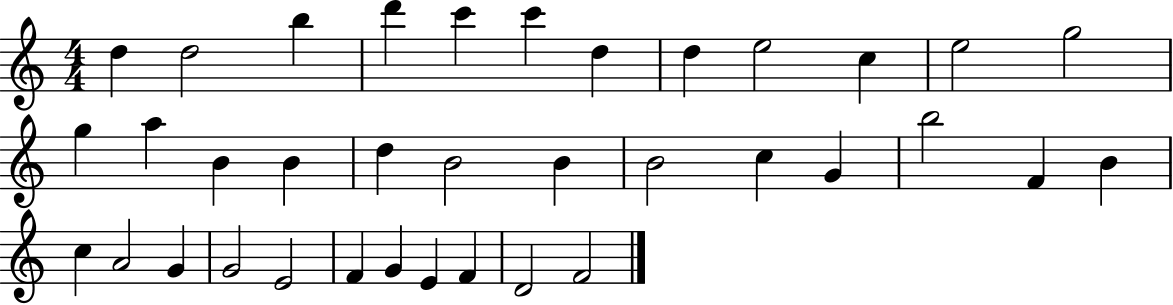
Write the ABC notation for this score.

X:1
T:
M:4/4
L:1/8
K:C
d2 d4 b2 | d'2 c'2 c'2 d2 | d2 e4 c2 | e4 g4 |
g2 a2 B2 B2 | d2 B4 B2 | B4 c2 G2 | b4 F2 B2 |
c2 A4 G2 | G4 E4 | F2 G2 E2 F2 | D4 F4 |]